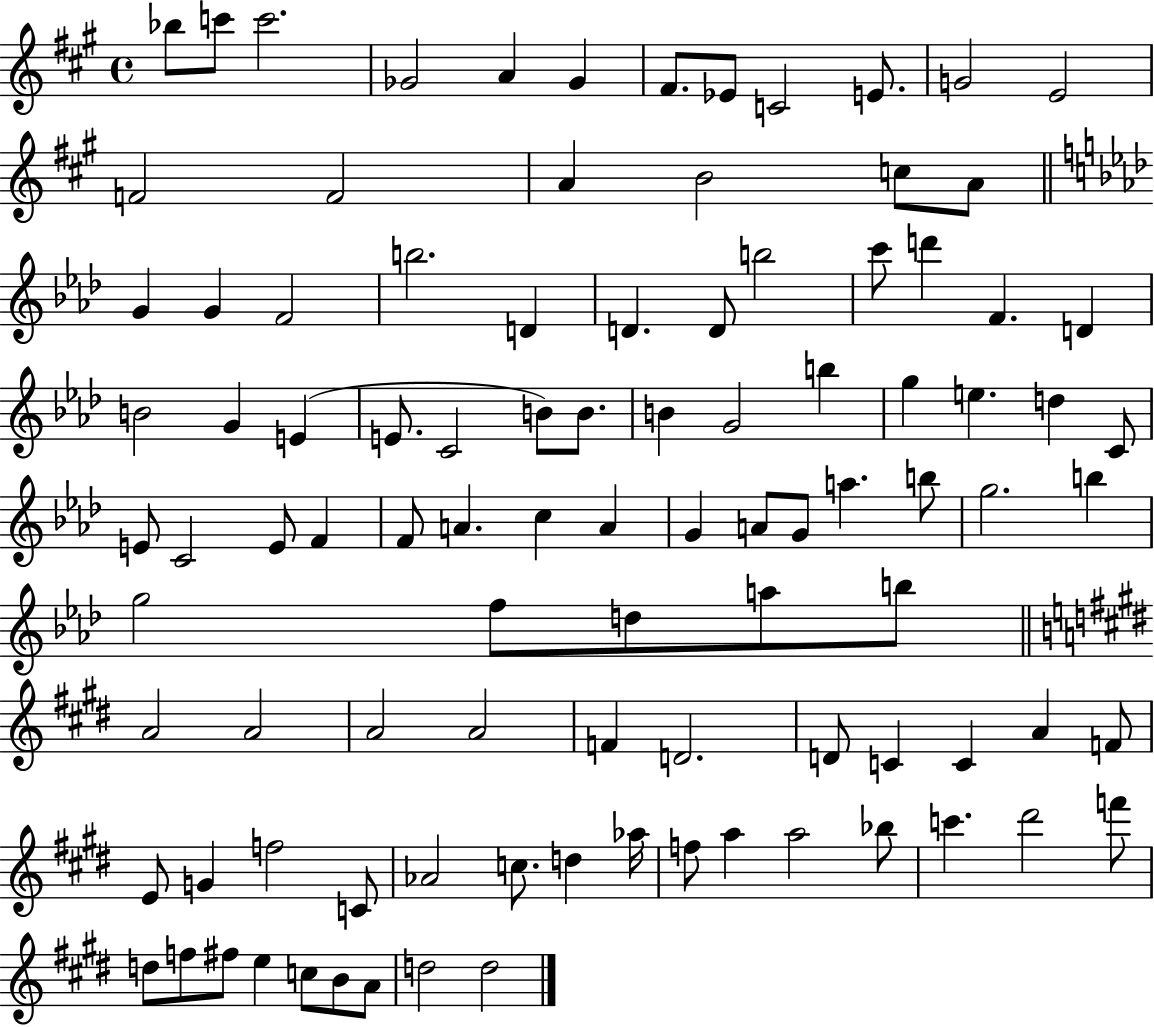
X:1
T:
M:C
L:1/8
K:A
_b =c' =c'6 | _G4 A2 _G2 | F3/2 _E =C4 =E3/2 | =G4 E4 |
=F4 =F4 | A2 B4 =c A ||
K:Ab
G2 G2 F4 | =b6 =D2 | =D3 =D =b4 | c' =d'2 F3 =D2 |
=B4 G2 (=E2 | =E3/2 C4 =B) =B3/2 | =B2 G4 =b2 | g2 =e3 =d2 C |
=E C4 =E F2 | F =A3 c2 =A2 | G2 =A G =a3 =b | g6 =b2 |
g4 f =d =a =b ||
K:E
A4 A4 | A4 A4 | =F2 =D6 | =D =C2 =C2 A2 =F |
E =G2 =f4 =C | _A4 =c3/2 =d2 _a/2 | =f a2 a4 _b | =c'3 d'4 =f' |
=d =f ^f e2 =c B A | =d4 =d4 |]